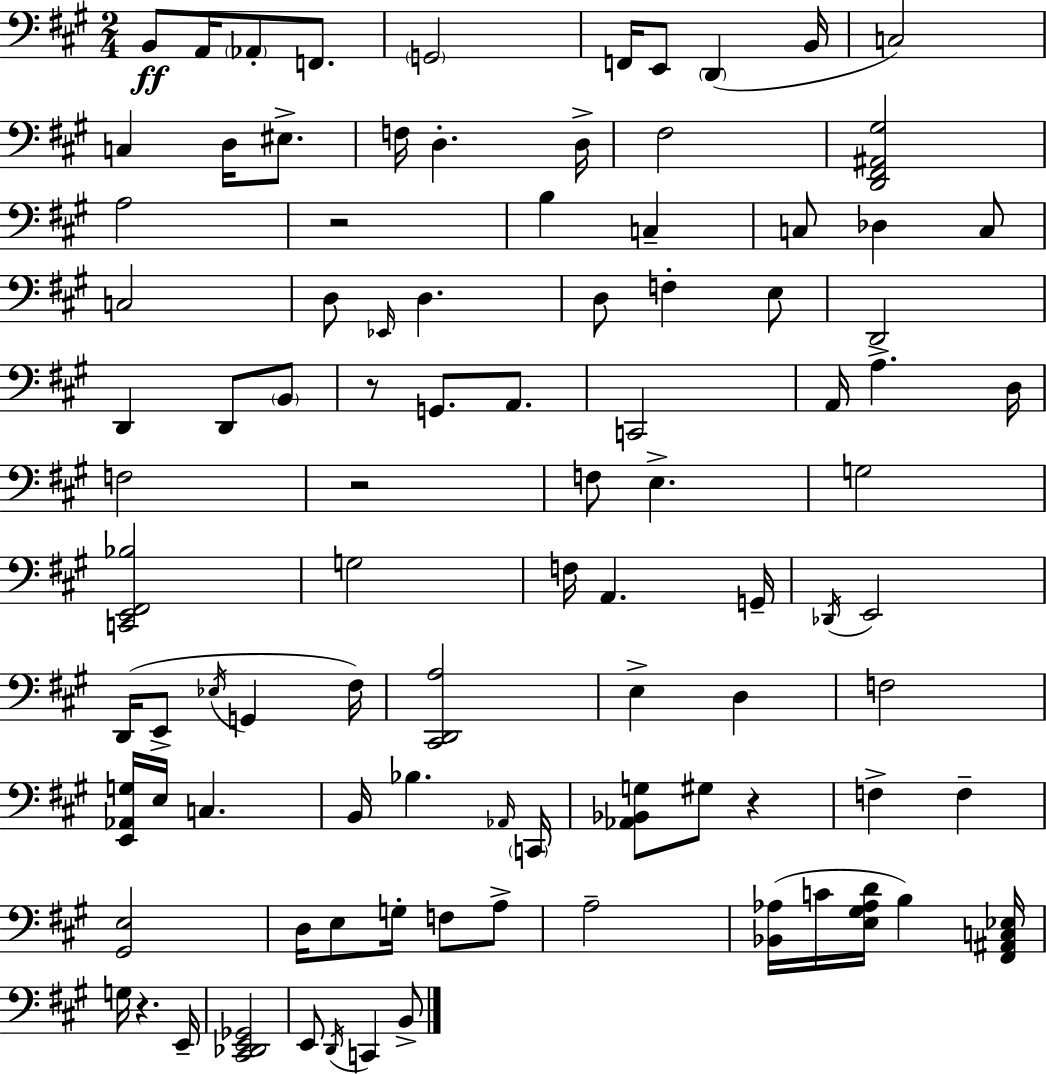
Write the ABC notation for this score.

X:1
T:
M:2/4
L:1/8
K:A clef=bass
!ff!B,, A,,/2 ._A,, =F,,3/2 | =G,,4 | =F,,/2 E,, (D,,2 B,,/2 | =C,4) |
=C,2 D,/2 !accent!^E,3/2 | =F,/2 .D,3 !accent!D,/2 | F,4 | [D,,F,,^A,,G,]4 |
A,4 | z4 | B,2 !tenuto!=C,2 | =C, _D,2 =C, |
=C,4 | D, {_E,,/2} D,3 | D, .=F,2 E, | D,,4 |
D,,2 D,, B,, | z =G,,3/2 A,,3/2 | =C,,4 | A,,/2 !accent!A,3 D,/2 |
=F,4 | z4 | =F, !accent!E,3 | =G,4 |
[=C,,E,,F,,_B,]4 | =G,4 | =F,/2 A,,3 !tenuto!=G,,/2 | {/_D,,/2} E,,4 |
(D,,/2 !accent!E,, {/_E,/2} =G,,2 F,/2) | [C,,D,,A,]4 | !accent!E,2 D,2 | =F,4 |
[E,,_A,,=G,]/2 E,/2 =C,3 | B,,/2 _B,3 {_A,,/2} =C,,/2 | [_A,,_B,,=G,] ^G, z2 | !accent!=F,2 !tenuto!=F,2 |
[G,,E,]4 | D,/2 E, .=G,/2 =F, !accent!A, | !tenuto!A,4 | ([_B,,_A,]/2 =C/2 [E,G,_A,D]/2 =B,2) [F,,^A,,=C,_E,]/2 |
=G,/2 z3 !tenuto!E,,/2 | [C,,_D,,E,,_G,,]4 | E,, {/D,,/2} =C,,2 !accent!B,, |]